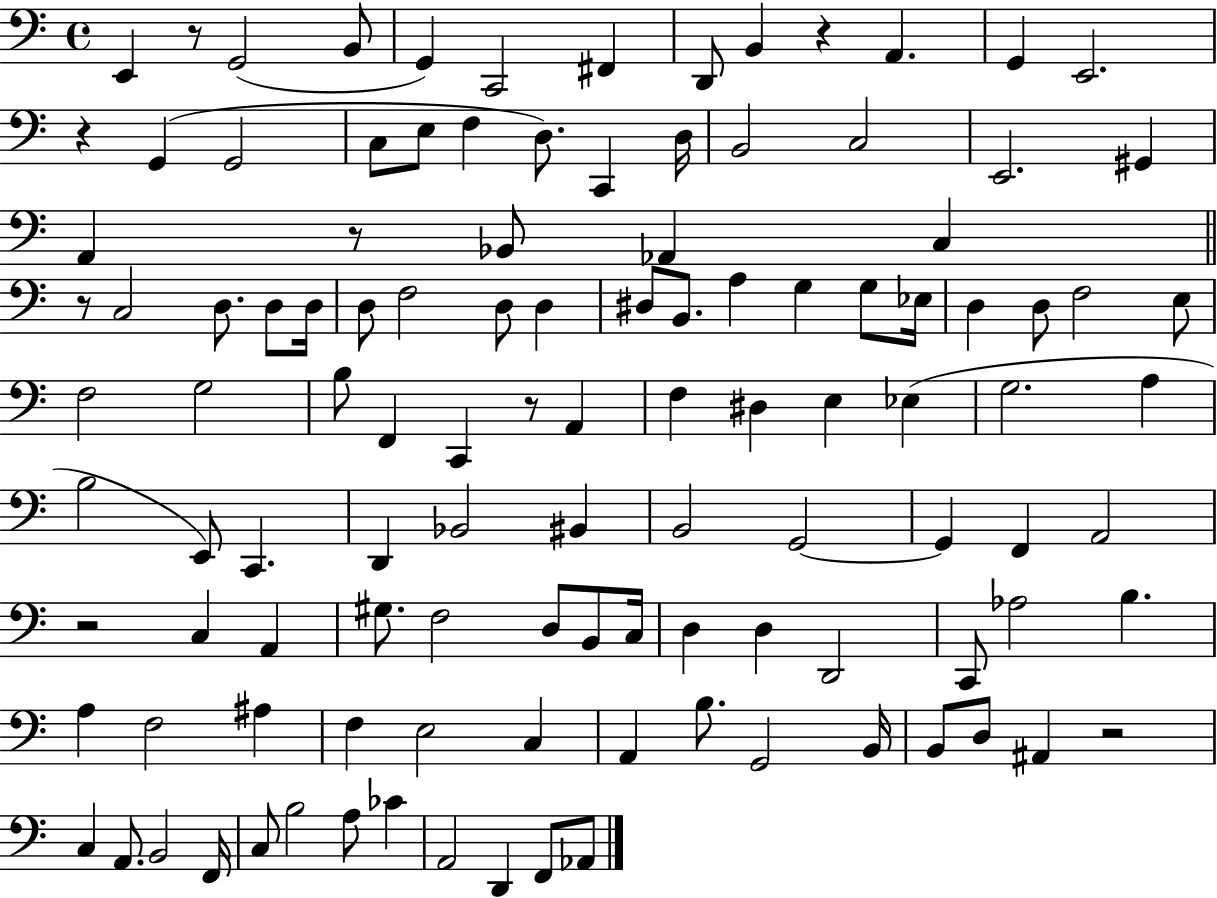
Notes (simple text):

E2/q R/e G2/h B2/e G2/q C2/h F#2/q D2/e B2/q R/q A2/q. G2/q E2/h. R/q G2/q G2/h C3/e E3/e F3/q D3/e. C2/q D3/s B2/h C3/h E2/h. G#2/q A2/q R/e Bb2/e Ab2/q C3/q R/e C3/h D3/e. D3/e D3/s D3/e F3/h D3/e D3/q D#3/e B2/e. A3/q G3/q G3/e Eb3/s D3/q D3/e F3/h E3/e F3/h G3/h B3/e F2/q C2/q R/e A2/q F3/q D#3/q E3/q Eb3/q G3/h. A3/q B3/h E2/e C2/q. D2/q Bb2/h B#2/q B2/h G2/h G2/q F2/q A2/h R/h C3/q A2/q G#3/e. F3/h D3/e B2/e C3/s D3/q D3/q D2/h C2/e Ab3/h B3/q. A3/q F3/h A#3/q F3/q E3/h C3/q A2/q B3/e. G2/h B2/s B2/e D3/e A#2/q R/h C3/q A2/e. B2/h F2/s C3/e B3/h A3/e Cb4/q A2/h D2/q F2/e Ab2/e